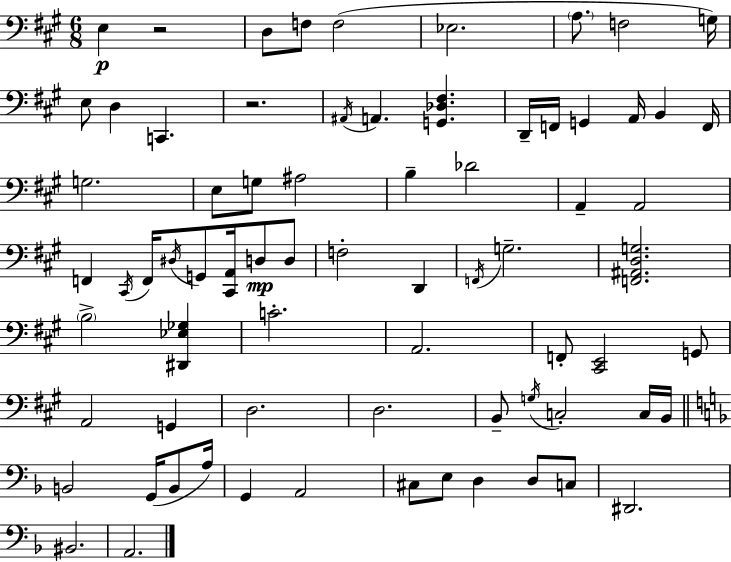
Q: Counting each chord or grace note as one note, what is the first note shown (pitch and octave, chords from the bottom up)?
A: E3